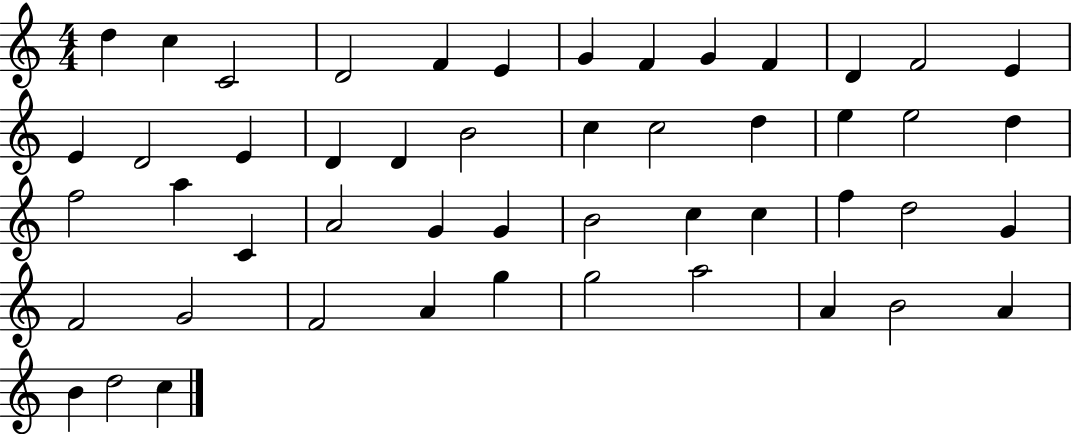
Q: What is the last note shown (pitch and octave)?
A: C5